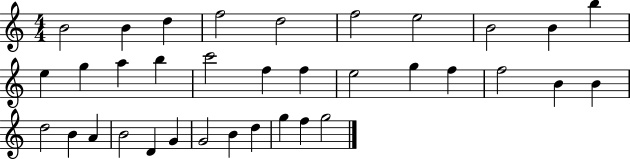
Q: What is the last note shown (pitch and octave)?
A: G5